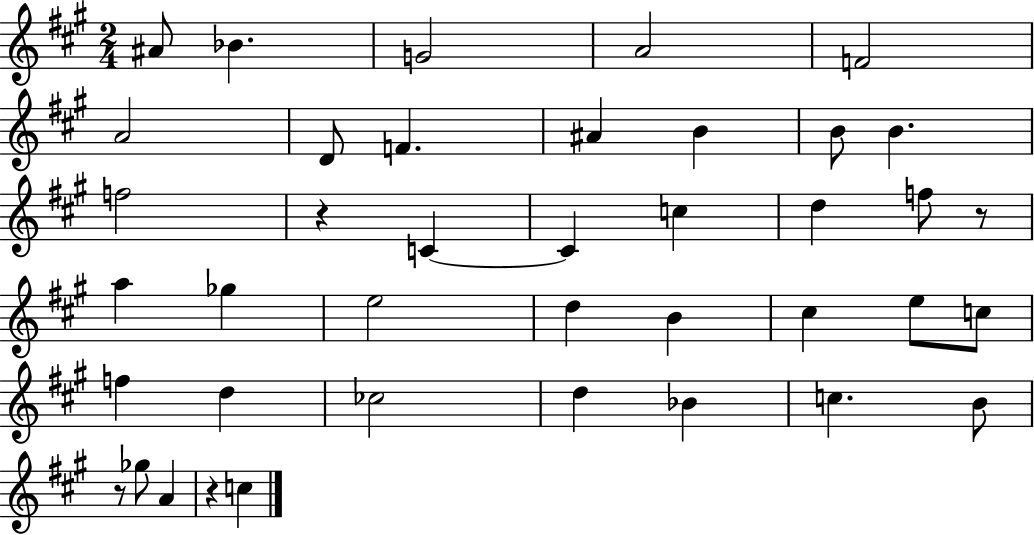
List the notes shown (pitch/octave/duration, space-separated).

A#4/e Bb4/q. G4/h A4/h F4/h A4/h D4/e F4/q. A#4/q B4/q B4/e B4/q. F5/h R/q C4/q C4/q C5/q D5/q F5/e R/e A5/q Gb5/q E5/h D5/q B4/q C#5/q E5/e C5/e F5/q D5/q Cb5/h D5/q Bb4/q C5/q. B4/e R/e Gb5/e A4/q R/q C5/q